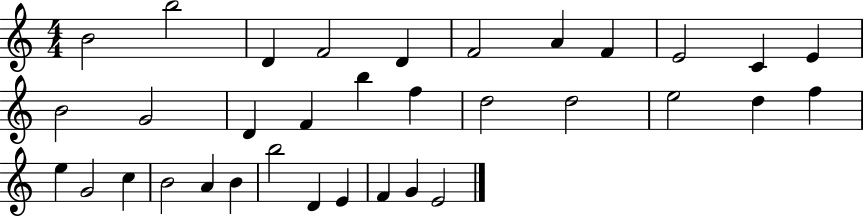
{
  \clef treble
  \numericTimeSignature
  \time 4/4
  \key c \major
  b'2 b''2 | d'4 f'2 d'4 | f'2 a'4 f'4 | e'2 c'4 e'4 | \break b'2 g'2 | d'4 f'4 b''4 f''4 | d''2 d''2 | e''2 d''4 f''4 | \break e''4 g'2 c''4 | b'2 a'4 b'4 | b''2 d'4 e'4 | f'4 g'4 e'2 | \break \bar "|."
}